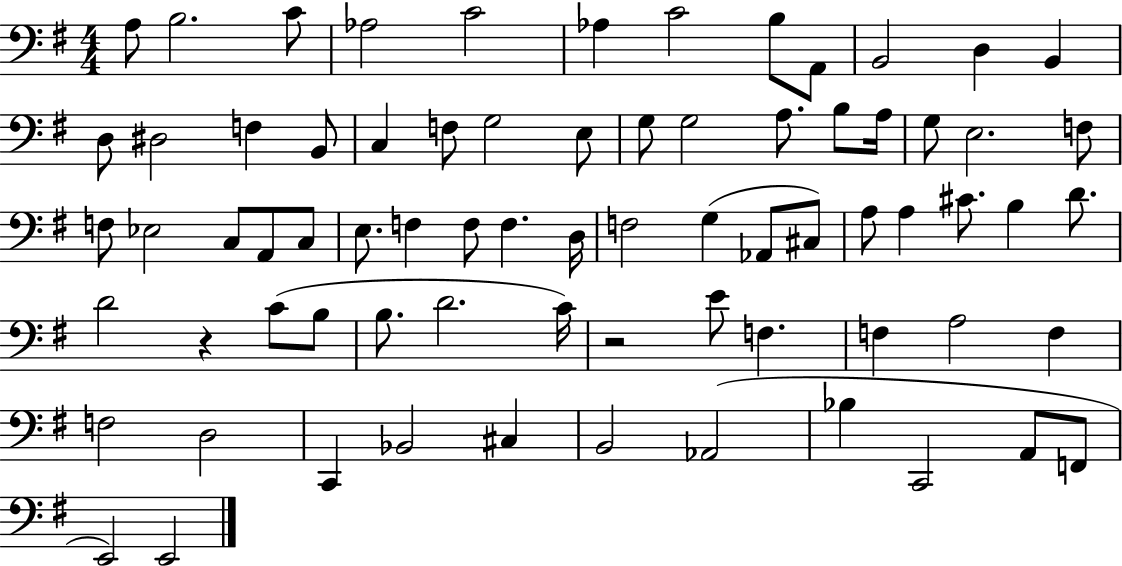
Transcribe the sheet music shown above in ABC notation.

X:1
T:
M:4/4
L:1/8
K:G clef=bass
A, B,6 C | _A,4 C4 | _A,2 C4 B, =A,, | B,,4 D,2 B,,2 |
D, ^D,4 =F,2 B,, | C,2 =F, G,4 E, | G, G,4 A,3/2 B, A,/2 | G, E,6 =F, |
=F, _E,4 C, A,, C, | E,3/2 =F,2 =F, =F,3 D,/2 | =F,4 (G,2 _A,, ^C,) | A, A,2 ^C3/2 B,2 D3/2 |
D4 z2 (C B, | B,3/2 D6 C/2) | z4 E =F,3 | =F,2 A,4 =F,2 |
=F,4 D,4 | C,,2 _B,,4 ^C,2 | B,,4 (_A,,4 | _B,2 C,,4 A,, =F,, |
E,,4) E,,4 |]